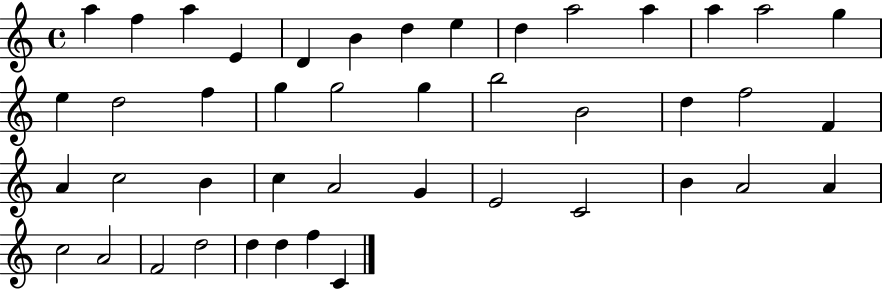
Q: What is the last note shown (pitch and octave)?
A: C4